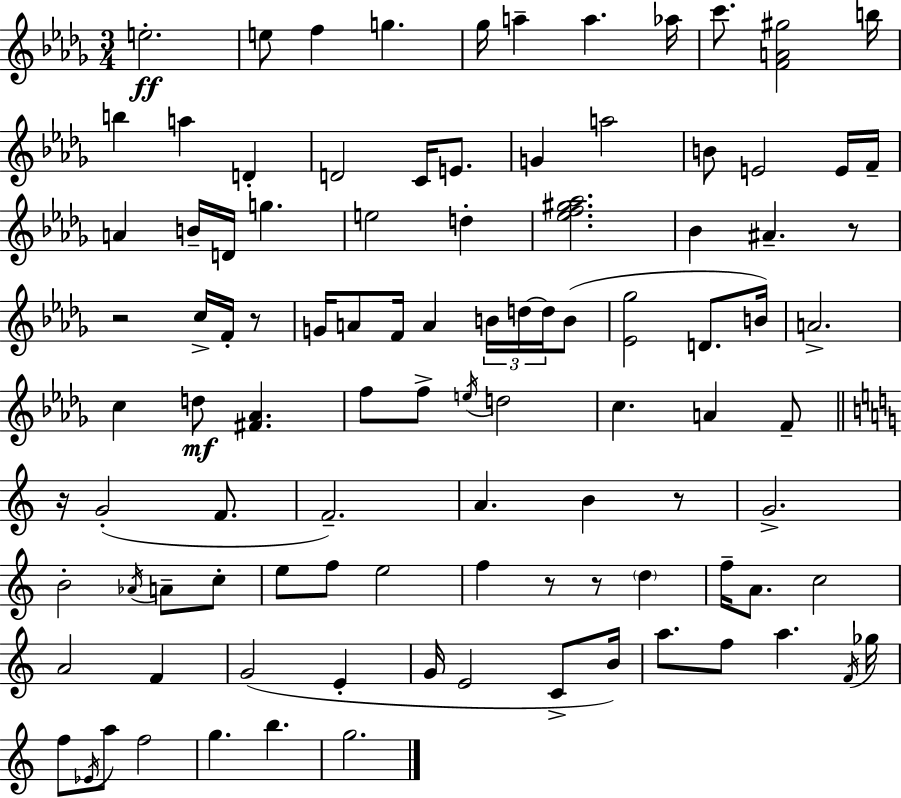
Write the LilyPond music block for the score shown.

{
  \clef treble
  \numericTimeSignature
  \time 3/4
  \key bes \minor
  e''2.-.\ff | e''8 f''4 g''4. | ges''16 a''4-- a''4. aes''16 | c'''8. <f' a' gis''>2 b''16 | \break b''4 a''4 d'4-. | d'2 c'16 e'8. | g'4 a''2 | b'8 e'2 e'16 f'16-- | \break a'4 b'16-- d'16 g''4. | e''2 d''4-. | <ees'' f'' gis'' aes''>2. | bes'4 ais'4.-- r8 | \break r2 c''16-> f'16-. r8 | g'16 a'8 f'16 a'4 \tuplet 3/2 { b'16 d''16~ d''16 } b'8( | <ees' ges''>2 d'8. b'16) | a'2.-> | \break c''4 d''8\mf <fis' aes'>4. | f''8 f''8-> \acciaccatura { e''16 } d''2 | c''4. a'4 f'8-- | \bar "||" \break \key c \major r16 g'2-.( f'8. | f'2.--) | a'4. b'4 r8 | g'2.-> | \break b'2-. \acciaccatura { aes'16 } a'8-- c''8-. | e''8 f''8 e''2 | f''4 r8 r8 \parenthesize d''4 | f''16-- a'8. c''2 | \break a'2 f'4 | g'2( e'4-. | g'16 e'2 c'8-> b'16) | a''8. f''8 a''4. \acciaccatura { f'16 } ges''16 | \break f''8 \acciaccatura { ees'16 } a''8 f''2 | g''4. b''4. | g''2. | \bar "|."
}